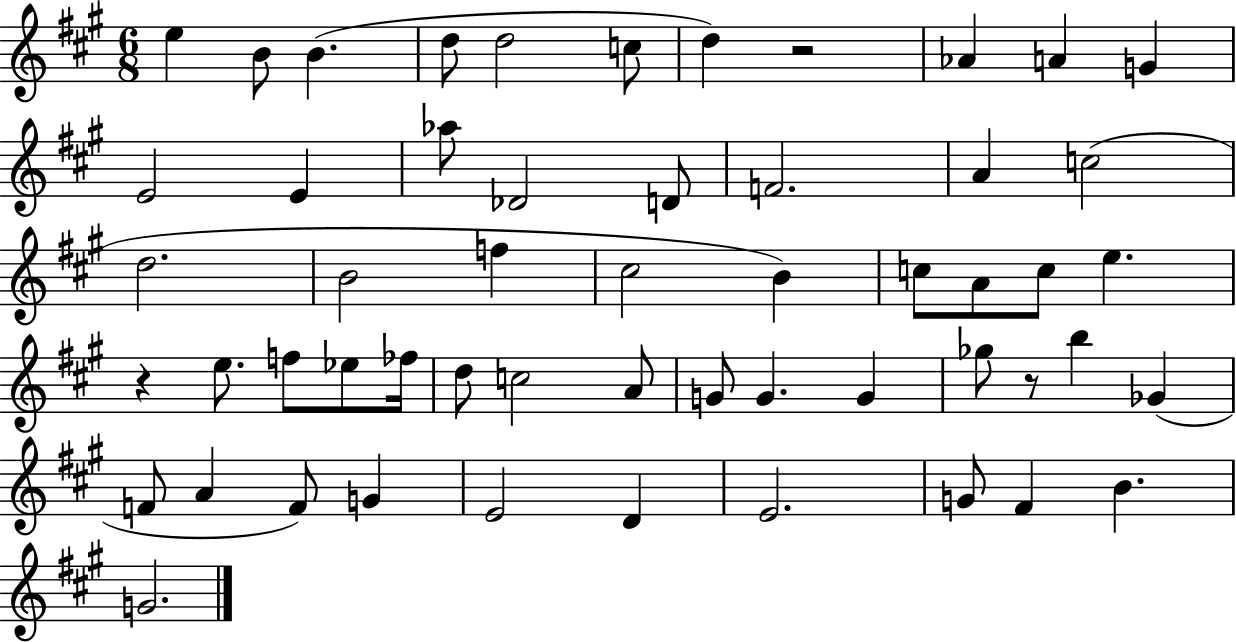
{
  \clef treble
  \numericTimeSignature
  \time 6/8
  \key a \major
  e''4 b'8 b'4.( | d''8 d''2 c''8 | d''4) r2 | aes'4 a'4 g'4 | \break e'2 e'4 | aes''8 des'2 d'8 | f'2. | a'4 c''2( | \break d''2. | b'2 f''4 | cis''2 b'4) | c''8 a'8 c''8 e''4. | \break r4 e''8. f''8 ees''8 fes''16 | d''8 c''2 a'8 | g'8 g'4. g'4 | ges''8 r8 b''4 ges'4( | \break f'8 a'4 f'8) g'4 | e'2 d'4 | e'2. | g'8 fis'4 b'4. | \break g'2. | \bar "|."
}